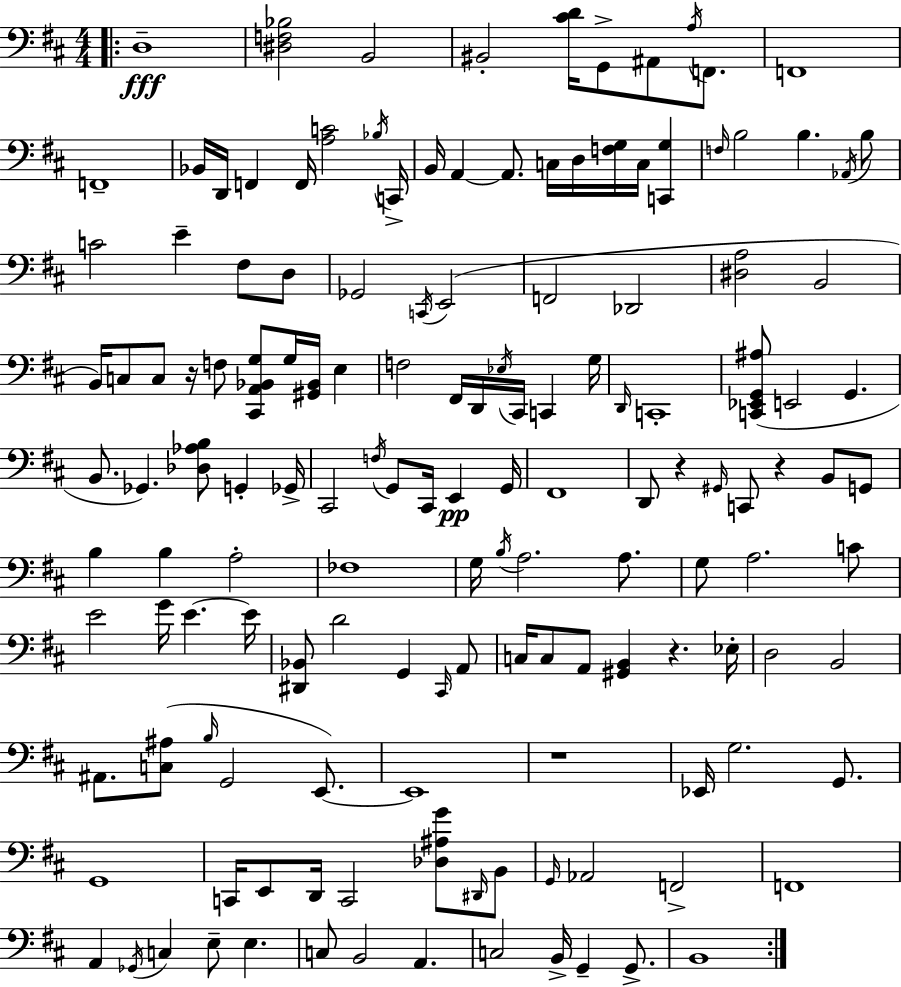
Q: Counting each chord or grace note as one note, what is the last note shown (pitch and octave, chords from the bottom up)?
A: B2